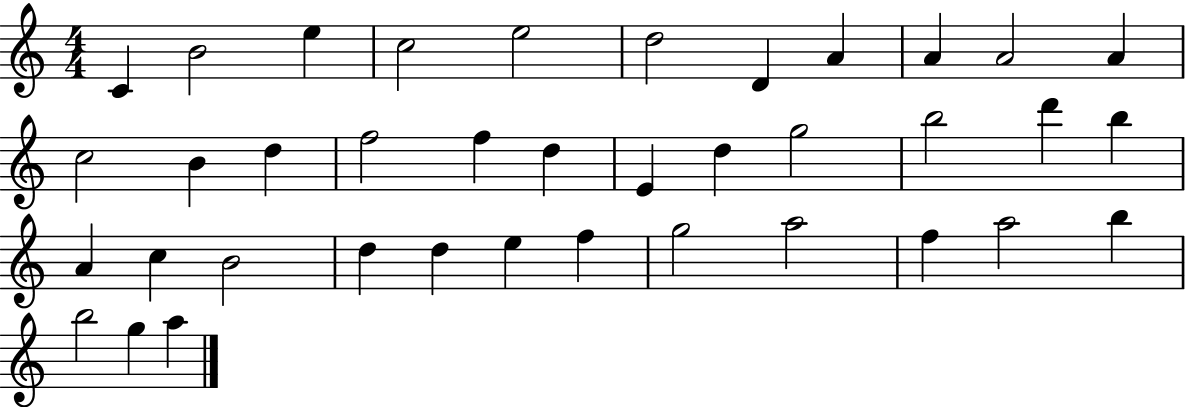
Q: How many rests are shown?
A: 0